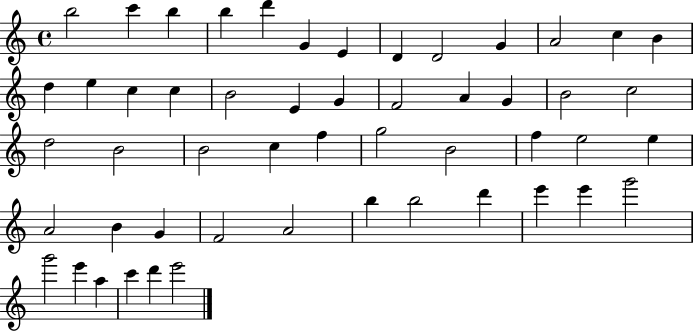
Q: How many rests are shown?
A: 0